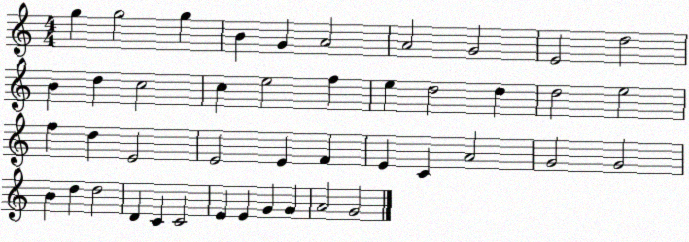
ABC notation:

X:1
T:
M:4/4
L:1/8
K:C
g2 g4 g2 | B2 G2 A4 | A4 G4 | E4 d4 |
B2 d2 c4 | c2 e4 f2 | e2 d4 d2 | d4 e4 |
f2 d2 E4 | E4 E2 F2 | E2 C2 A4 | G4 G4 |
B2 d2 d4 | D2 C2 C4 | E2 E2 G2 G2 | A4 G4 |]